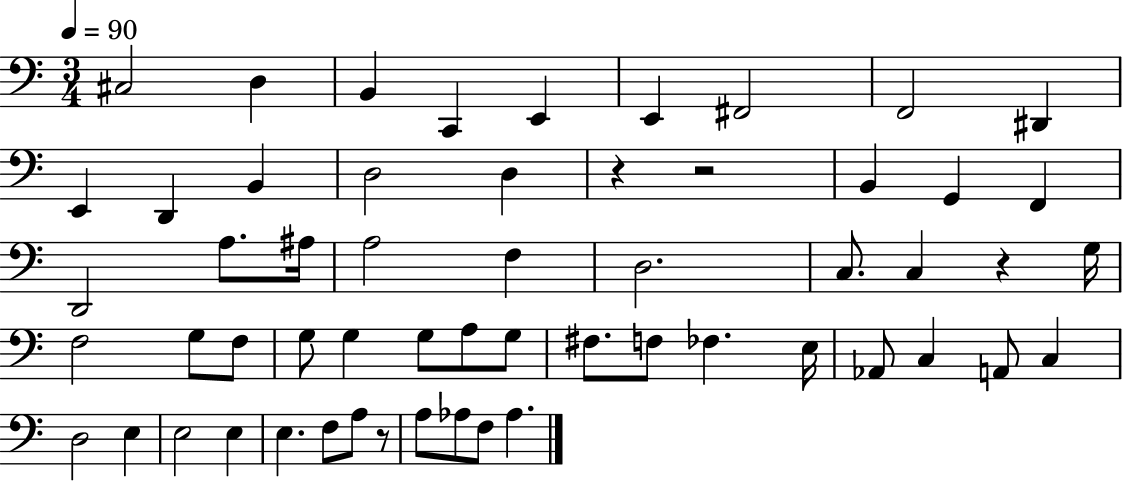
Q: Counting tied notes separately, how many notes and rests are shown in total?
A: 57